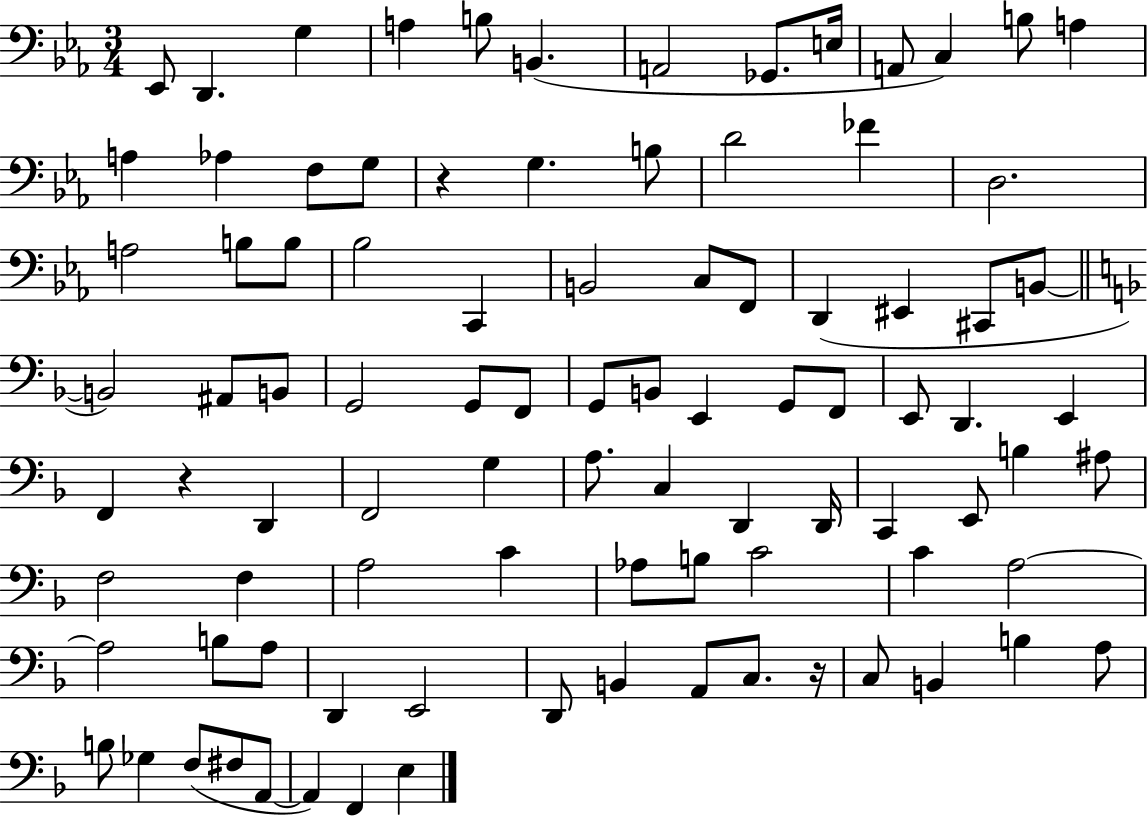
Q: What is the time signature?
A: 3/4